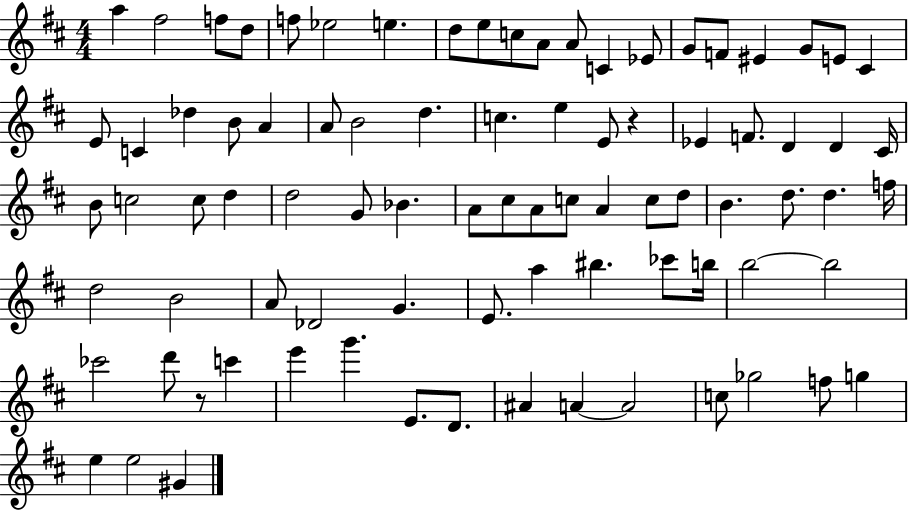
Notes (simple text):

A5/q F#5/h F5/e D5/e F5/e Eb5/h E5/q. D5/e E5/e C5/e A4/e A4/e C4/q Eb4/e G4/e F4/e E#4/q G4/e E4/e C#4/q E4/e C4/q Db5/q B4/e A4/q A4/e B4/h D5/q. C5/q. E5/q E4/e R/q Eb4/q F4/e. D4/q D4/q C#4/s B4/e C5/h C5/e D5/q D5/h G4/e Bb4/q. A4/e C#5/e A4/e C5/e A4/q C5/e D5/e B4/q. D5/e. D5/q. F5/s D5/h B4/h A4/e Db4/h G4/q. E4/e. A5/q B#5/q. Cb6/e B5/s B5/h B5/h Cb6/h D6/e R/e C6/q E6/q G6/q. E4/e. D4/e. A#4/q A4/q A4/h C5/e Gb5/h F5/e G5/q E5/q E5/h G#4/q